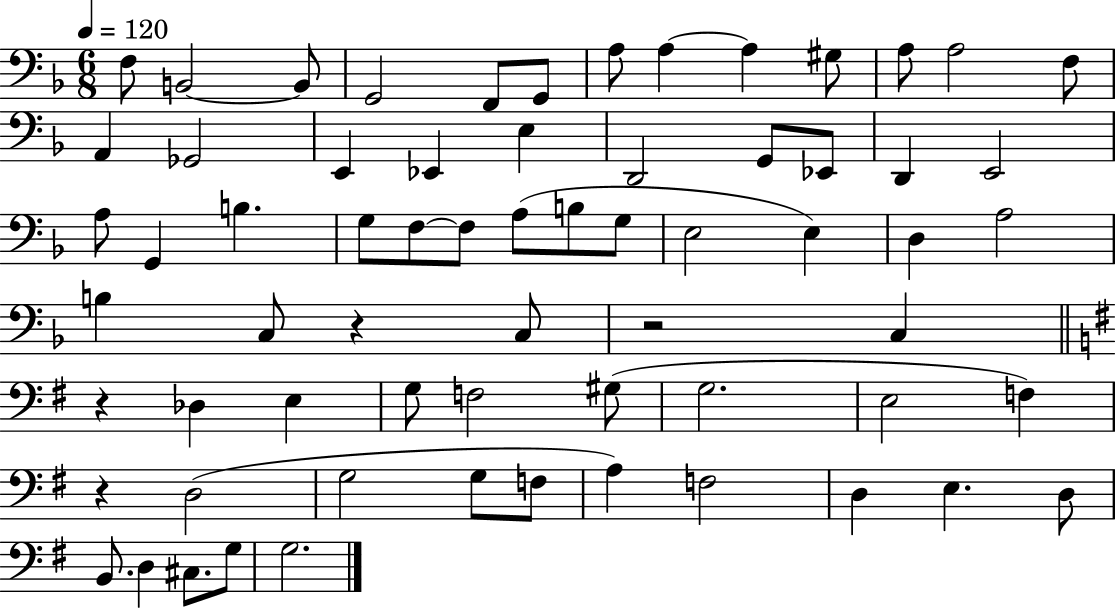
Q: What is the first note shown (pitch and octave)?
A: F3